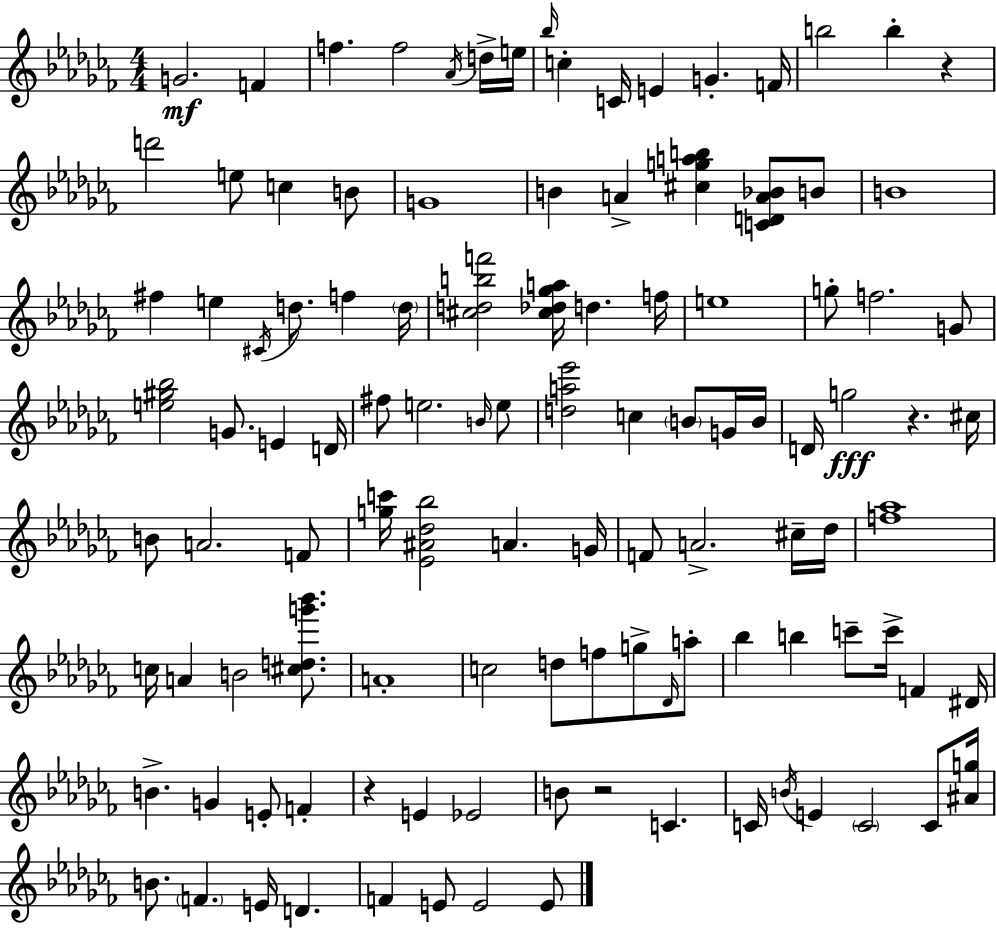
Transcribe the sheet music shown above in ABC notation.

X:1
T:
M:4/4
L:1/8
K:Abm
!mf!=G6 =F2 | =f3 =f4 {/A/2} !accent!=d/2 =e/2 | {b/2} .=c2 =C/2 =E2 .=G3 =F/2 | =b4 .=b2 z2 |
=d'4 =e =c2 =B | =G8 | =B2 !accent!=A2 [^c=g=a=b]2 [=C=D=A_B] =B | =B8 |
^f2 =e2 {/^C/2} =d3/2 =f2 =d/2 | [^c=d=b=f']4 [^c_dg=a]/2 =d3 =f/2 | =e8 | .=g =f6 =G |
[=e^gb]4 =G3/2 =E2 =D/2 | ^f =e6 {=B/2} =e | [=d=ae']4 =c2 =B =G/2 =B/2 | =D/2 !fff!=g4 z3 ^c/2 |
=B =A6 =F | [=g=c']/2 [E^Adb]4 =A3 =G/2 | =F !accent!=A6 !tenuto!^c/2 d/2 | [=fa]8 |
=c/2 =A2 =B4 [^c=d=g'_b']3/2 | .=A8 | =c4 =d =f !accent!=g {_D/2} .=a | b2 =b2 !tenuto!=c' !accent!=c'/2 =F2 ^D/2 |
!accent!=B3 =G2 .=E .=F2 | z2 =E2 _E4 | =B z4 =C3 | =C/2 {/=B/2} =E2 =C4 =C [^A=g]/2 |
=B3/2 =F3 =E/2 =D3 | =F2 =E =E4 =E |]